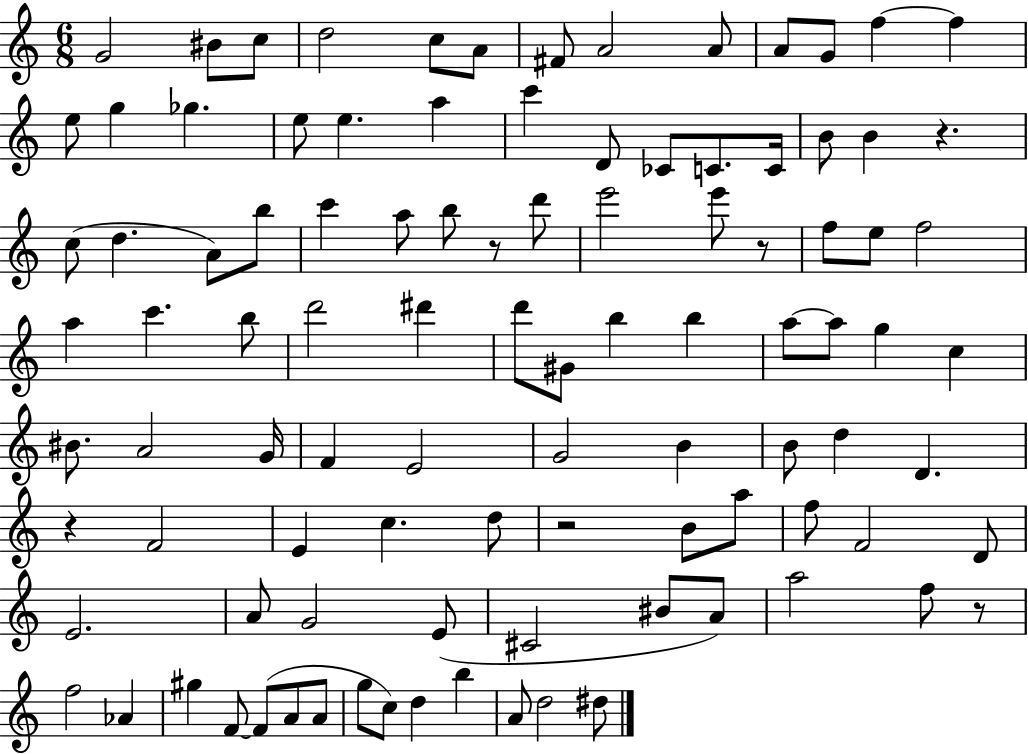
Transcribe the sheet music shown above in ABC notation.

X:1
T:
M:6/8
L:1/8
K:C
G4 ^B c | d4 c A | ^F A4 A | A G f2- f2 |
e g2 _g3 | e e3 a2 | c'2 D _C =C3/2 =C/2 | B B2 z3 |
(c d3 A) b | c'2 a b z d' | e'4 e' z | f e f4 |
a2 c'3 b | d'4 ^d'2 | d' ^G b2 b2 | a- a g2 c2 |
^B3/2 A4 G/2 | F2 E4 | G4 B2 | B d2 D3 |
z2 F4 | E2 c3 d | z4 B a | f F4 D |
E6 | A G4 (E | ^C4 ^B A) | a4 f z |
f4 _A2 | ^g2 F- (F A A | g c) d2 b2 | A d4 ^d |]